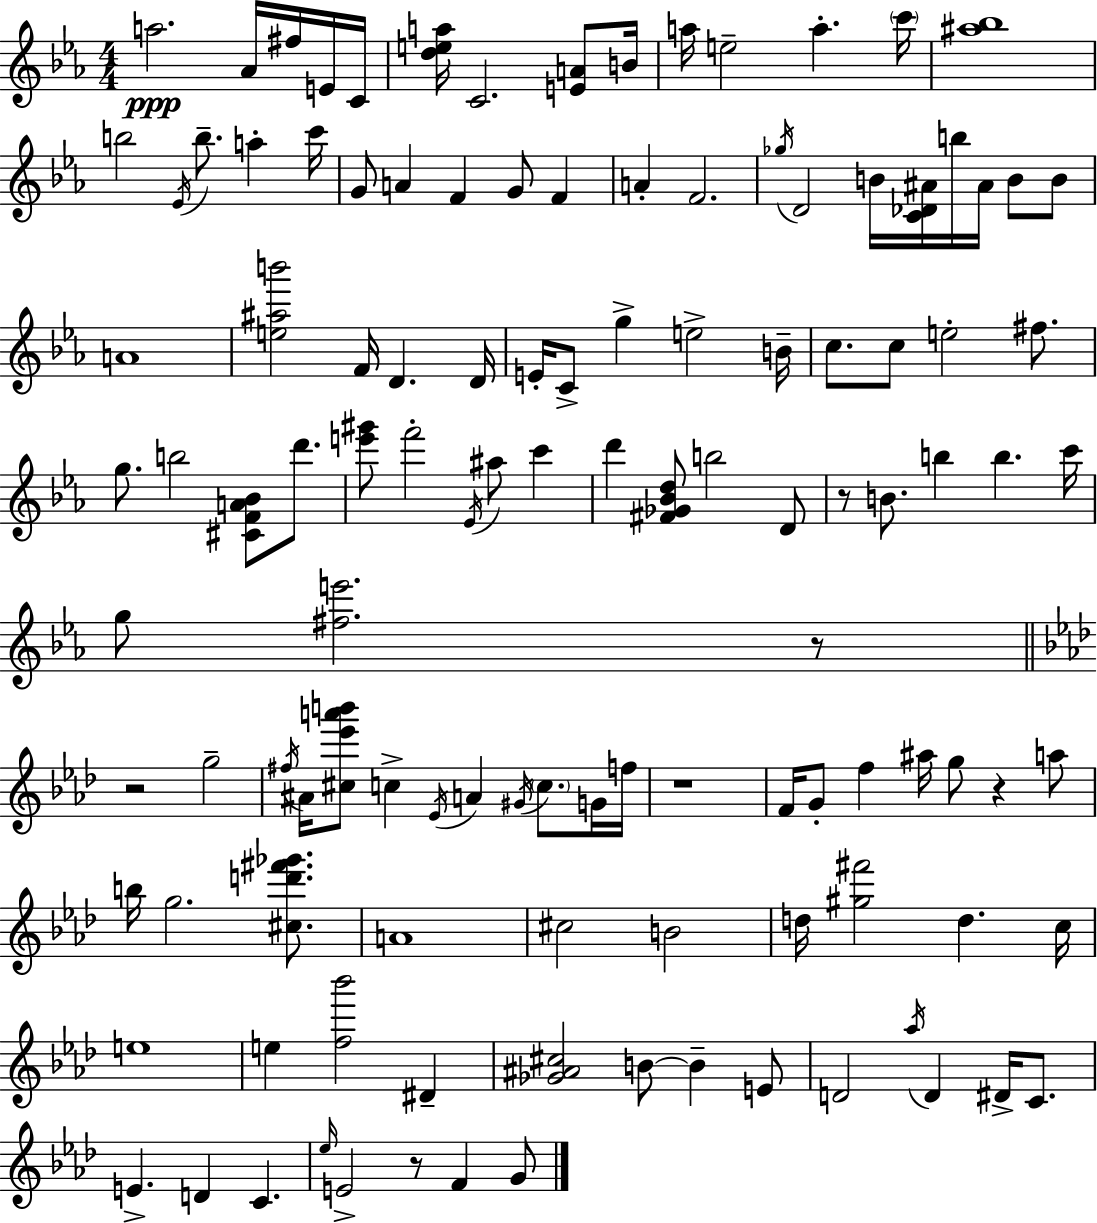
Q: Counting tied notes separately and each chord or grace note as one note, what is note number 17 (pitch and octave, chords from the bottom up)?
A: B5